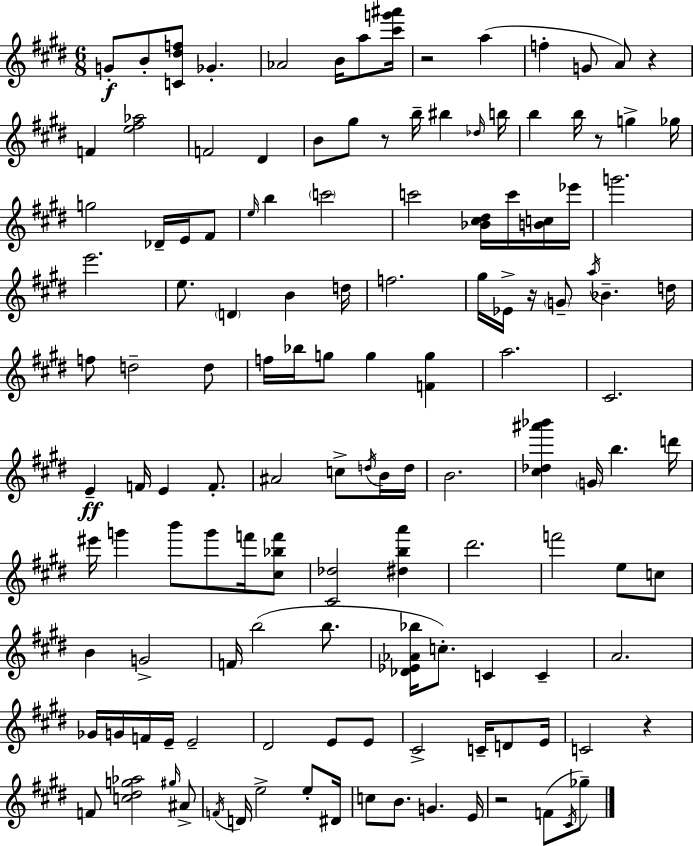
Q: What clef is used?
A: treble